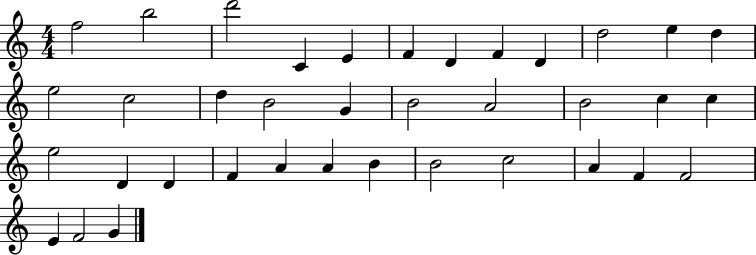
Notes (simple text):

F5/h B5/h D6/h C4/q E4/q F4/q D4/q F4/q D4/q D5/h E5/q D5/q E5/h C5/h D5/q B4/h G4/q B4/h A4/h B4/h C5/q C5/q E5/h D4/q D4/q F4/q A4/q A4/q B4/q B4/h C5/h A4/q F4/q F4/h E4/q F4/h G4/q